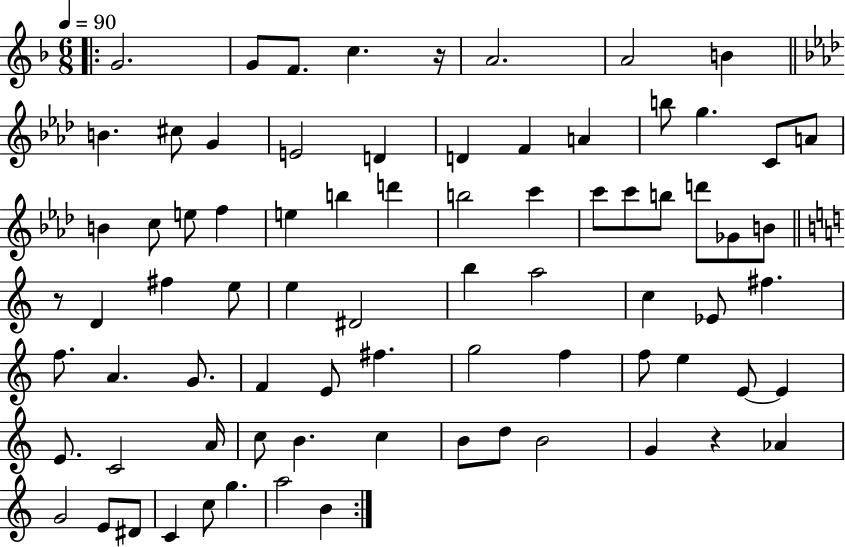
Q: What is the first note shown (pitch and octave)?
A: G4